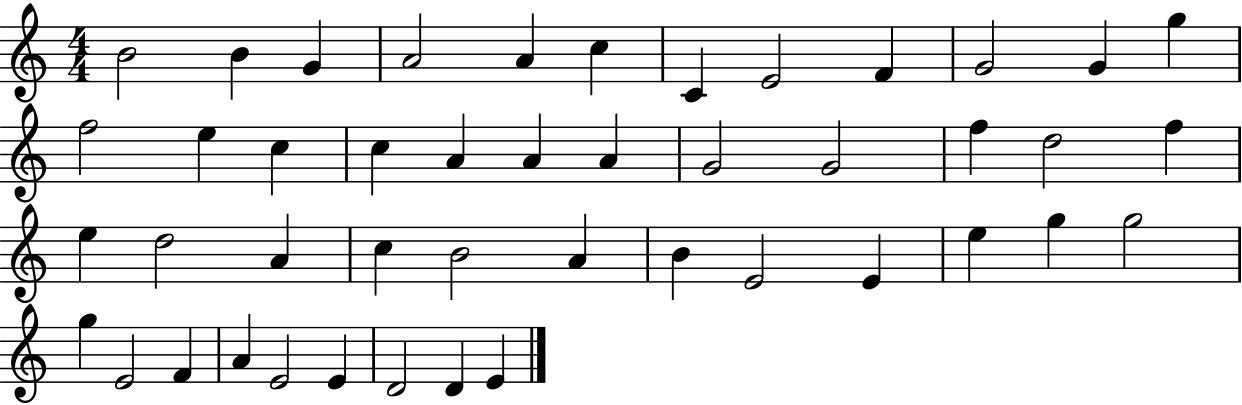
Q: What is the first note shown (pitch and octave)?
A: B4